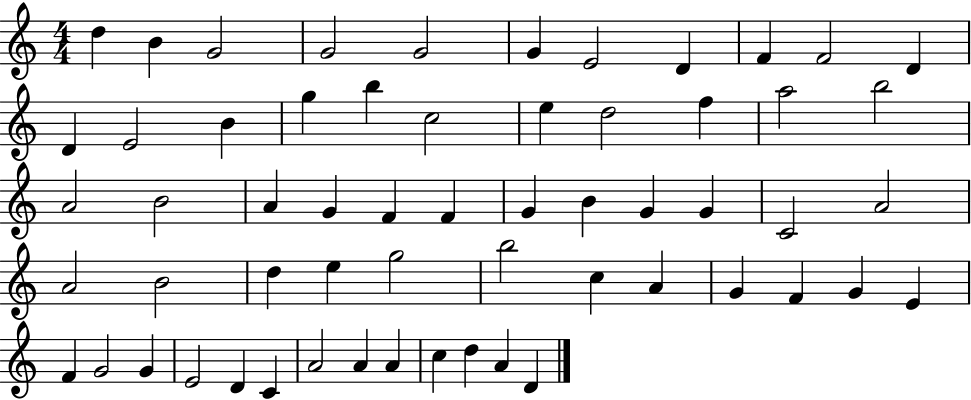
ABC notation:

X:1
T:
M:4/4
L:1/8
K:C
d2 B2 G4 | G4 G4 | G2 E4 D2 | F2 F4 D2 |
D2 E4 B2 | g2 b2 c4 | e2 d4 f2 | a4 b4 |
A4 B4 | A2 G2 F2 F2 | G2 B2 G2 G2 | C4 A4 |
A4 B4 | d2 e2 g4 | b4 c2 A2 | G2 F2 G2 E2 |
F2 G4 G2 | E4 D2 C2 | A4 A2 A2 | c2 d2 A2 D2 |]